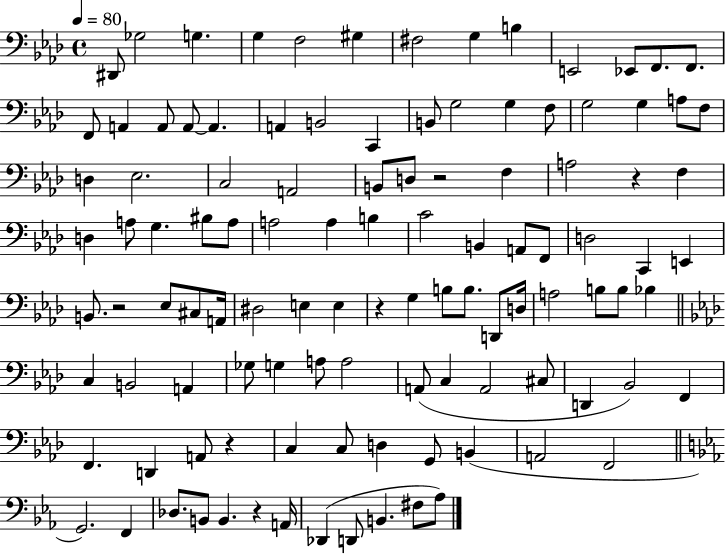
{
  \clef bass
  \time 4/4
  \defaultTimeSignature
  \key aes \major
  \tempo 4 = 80
  dis,8 ges2 g4. | g4 f2 gis4 | fis2 g4 b4 | e,2 ees,8 f,8. f,8. | \break f,8 a,4 a,8 a,8~ a,4. | a,4 b,2 c,4 | b,8 g2 g4 f8 | g2 g4 a8 f8 | \break d4 ees2. | c2 a,2 | b,8 d8 r2 f4 | a2 r4 f4 | \break d4 a8 g4. bis8 a8 | a2 a4 b4 | c'2 b,4 a,8 f,8 | d2 c,4 e,4 | \break b,8. r2 ees8 cis8 a,16 | dis2 e4 e4 | r4 g4 b8 b8. d,8 d16 | a2 b8 b8 bes4 | \break \bar "||" \break \key aes \major c4 b,2 a,4 | ges8 g4 a8 a2 | a,8( c4 a,2 cis8 | d,4 bes,2) f,4 | \break f,4. d,4 a,8 r4 | c4 c8 d4 g,8 b,4( | a,2 f,2 | \bar "||" \break \key c \minor g,2.) f,4 | des8. b,8 b,4. r4 a,16 | des,4( d,8 b,4. fis8 aes8) | \bar "|."
}